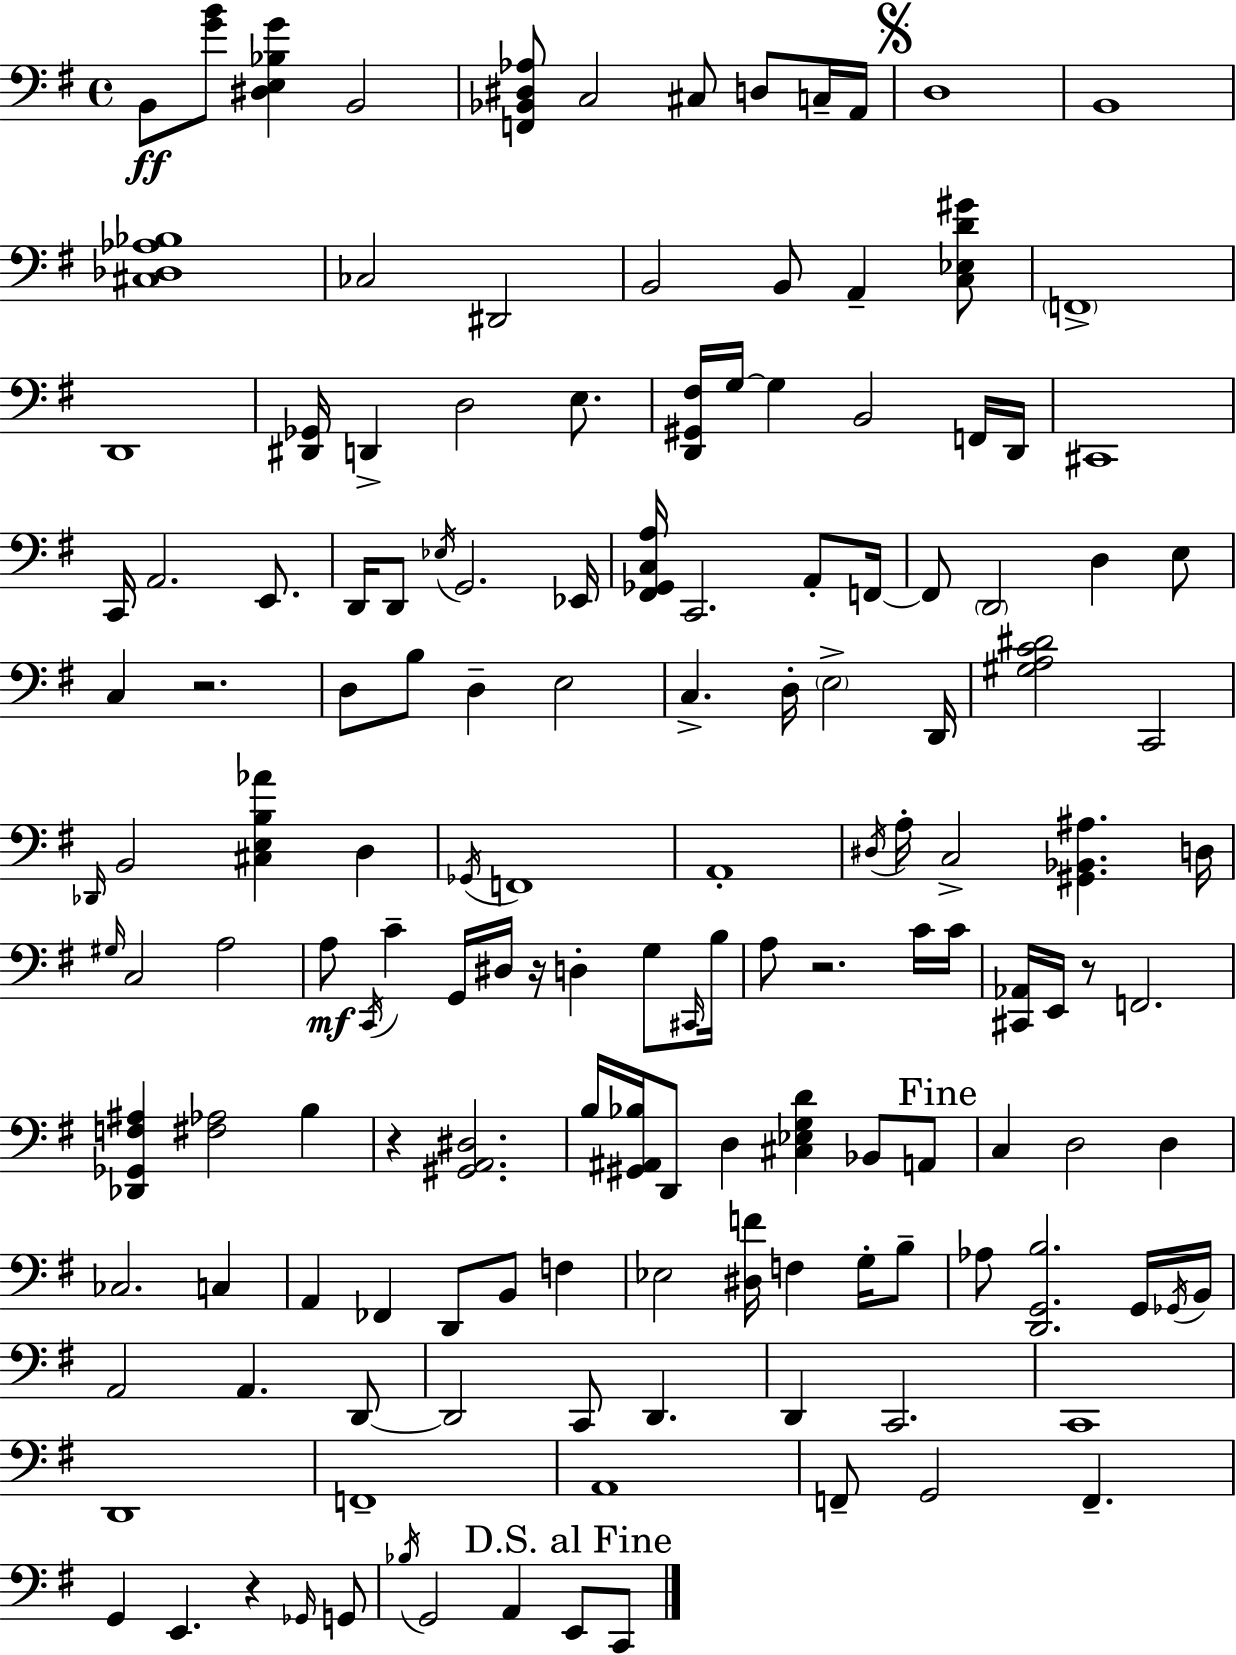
X:1
T:
M:C
L:1/8
K:Em clef=bass
!ff!B,, [GB] [^D,E,_B,G]2 =B,,4 | [=F,,_B,,^D,_A,] C,4 ^C, =D, !tenuto!=C,/2 =A,,/2 !segno!| D,8 | B,,8 |
[^C,_D,_A,_B,]8 | _C,4 ^D,,4 | B,,4 B,, !tenuto!A,,2 [C,_E,D^G] | !accent!=F,,8 |
D,,8 | [^D,,_G,,]/2 !accent!=D,,2 =D,4 E,3/2 | [D,,^G,,F,]/2 =G,/2- =G,2 B,,4 =F,,/2 D,,/2 | ^C,,8 |
C,,/2 A,,6 E,,3/2 | D,,/2 D,, {/_E,/2} G,,6 _E,,/2 | [F,,_G,,C,A,]/2 C,,6 .A,, =F,,/2- | =F,, D,,4 D,2 E, |
C,2 z6 | D, B, !tenuto!D,2 E,4 | !accent!C,3 .D,/2 !accent!E,4 D,,/2 | [^G,A,C^D]4 C,,4 |
{_D,,/2} B,,4 [^C,E,B,_A]2 =D,2 | {/_G,,/2} =F,,8 | .A,,8 | {/^D,/2} .A,/2 !accent!C,4 [^G,,_B,,^A,]3 =D,/2 |
{^G,/2} C,4 A,4 | !mf!A, {/C,,/2} !tenuto!C2 G,,/2 ^D,/2 z/2 .=D,2 G, {^C,,/2} B,/2 | A, z6 C/2 C/2 | [^C,,_A,,]/2 E,,/2 z =F,,6 |
[_D,,_G,,=F,^A,]2 [^F,_A,]4 B,2 | z2 [^G,,A,,^D,]6 | B,/2 [^G,,^A,,_B,]/2 D,, D,2 [^C,_E,=G,D]2 _B,, =A,, "^Fine"| C,2 D,4 D,2 |
_C,6 =C,2 | A,,2 _F,,2 D,, B,, =F,2 | _E,4 [^D,=F]/2 =F,2 .G,/2 !tenuto!B, | _A, [D,,G,,B,]6 G,,/2 {/_G,,/2} B,,/2 |
A,,4 A,,3 D,,- | D,,4 C,, D,,3 | D,,2 C,,6 | C,,8 |
D,,8 | !tenuto!=F,,8 | A,,8 | !tenuto!=F,, G,,4 !tenuto!=F,,3 |
G,,2 E,,3 z2 {_G,,/2} =G,, | {/_B,/2} G,,4 A,,2 E,, C,, "^D.S. al Fine"|]